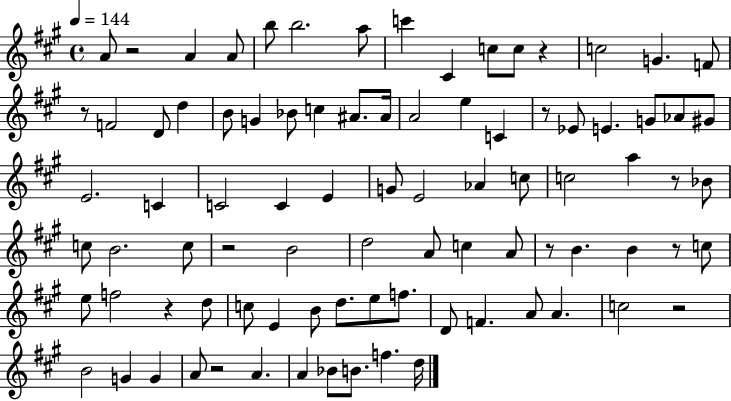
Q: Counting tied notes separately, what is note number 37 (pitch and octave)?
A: E4